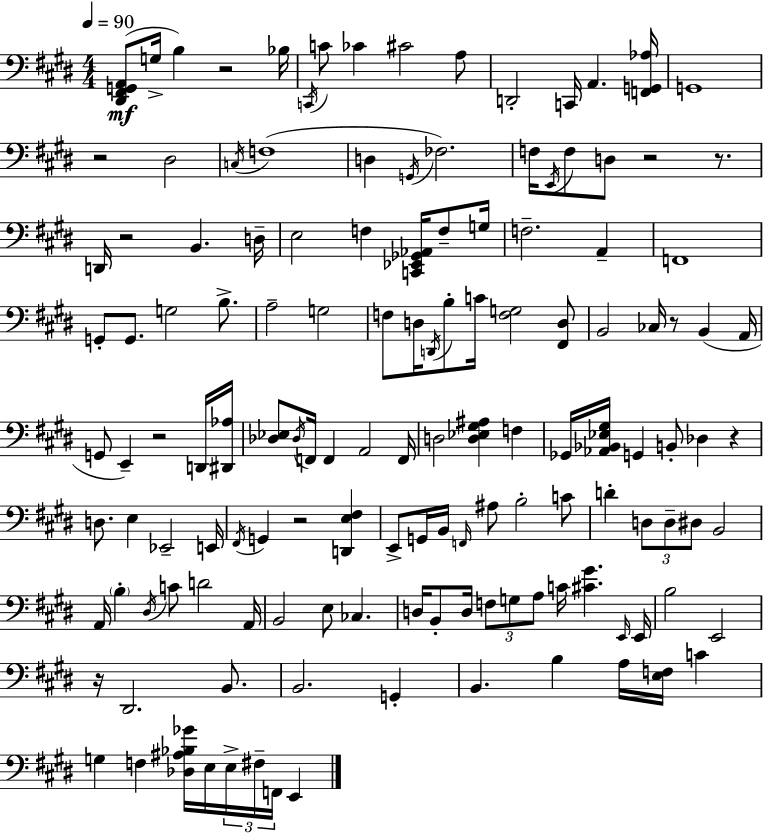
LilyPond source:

{
  \clef bass
  \numericTimeSignature
  \time 4/4
  \key e \major
  \tempo 4 = 90
  <dis, fis, g, a,>8(\mf g16-> b4) r2 bes16 | \acciaccatura { c,16 } c'8 ces'4 cis'2 a8 | d,2-. c,16 a,4. <f, g, aes>16 | g,1 | \break r2 dis2 | \acciaccatura { c16 } f1( | d4 \acciaccatura { g,16 }) fes2. | f16 \acciaccatura { e,16 } f8 d8 r2 r8. | \break d,16 r2 b,4. d16-- | e2 f4 <c, ees, ges, aes,>16 f8-- g16 | f2.-- a,4-- | f,1 | \break g,8-. g,8. g2 b8.-> | a2-- g2 | f8 d16 \acciaccatura { d,16 } b8-. c'16 <f g>2 <fis, d>8 | b,2 ces16 r8 b,4( a,16 | \break g,8 e,4--) r2 d,16 <dis, aes>16 | <des ees>8 \acciaccatura { des16 } f,16 f,4 a,2 f,16 | d2 <d ees gis ais>4 f4 | ges,16 <aes, bes, ees gis>16 g,4 b,8-. des4 r4 | \break d8. e4 ees,2-- e,16 | \acciaccatura { fis,16 } g,4 r2 <d, e fis>4 | e,8-> g,16 b,16 \grace { f,16 } ais8 b2-. c'8 | d'4-. \tuplet 3/2 { d8 d8-- dis8 } b,2 | \break a,16 \parenthesize b4-. \acciaccatura { dis16 } c'8 d'2 a,16 | b,2 e8 ces4. | d16 b,8-. d16 \tuplet 3/2 { f8 g8 a8 } c'16 <cis' gis'>4. \grace { e,16 } e,16 | b2 e,2 | \break r16 dis,2. b,8. | b,2. g,4-. | b,4. b4 a16 <e f>16 c'4 | g4 f4 <des ais bes ges'>16 e16 \tuplet 3/2 { e16-> fis16-- f,16 } e,4 | \break \bar "|."
}